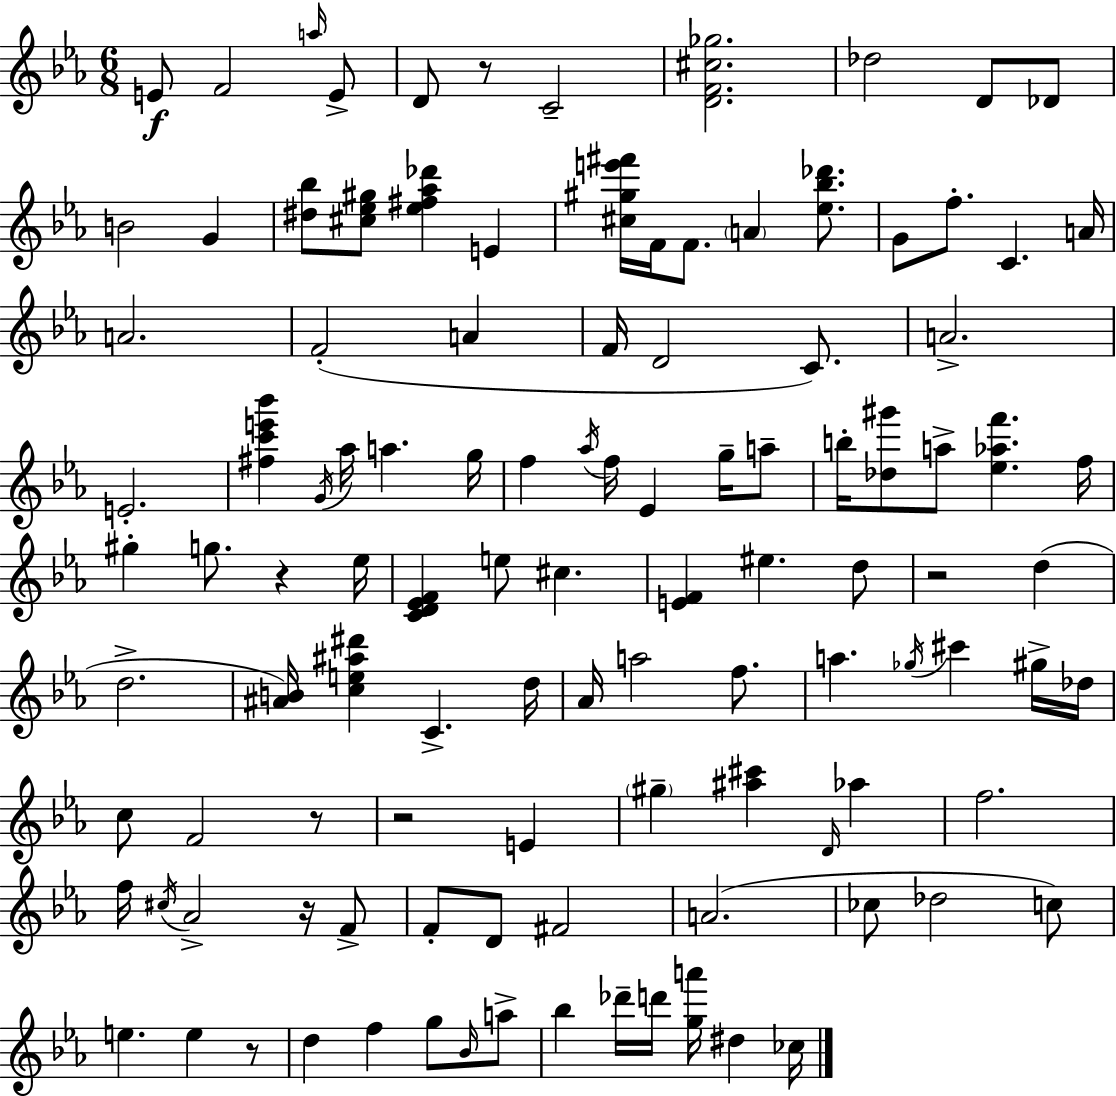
E4/e F4/h {A5/s} E4/e D4/e R/e C4/h [D4,F4,C#5,Gb5]/h. Db5/h D4/e Db4/e B4/h G4/q [D#5,Bb5]/e [C#5,Eb5,G#5]/e [Eb5,F#5,Ab5,Db6]/q E4/q [C#5,G#5,E6,F#6]/s F4/s F4/e. A4/q [Eb5,Bb5,Db6]/e. G4/e F5/e. C4/q. A4/s A4/h. F4/h A4/q F4/s D4/h C4/e. A4/h. E4/h. [F#5,C6,E6,Bb6]/q {G4/s} Ab5/s A5/q. G5/s F5/q {Ab5/s} F5/s Eb4/q G5/s A5/e B5/s [Db5,G#6]/e A5/e [Eb5,Ab5,F6]/q. F5/s G#5/q G5/e. R/q Eb5/s [C4,D4,Eb4,F4]/q E5/e C#5/q. [E4,F4]/q E#5/q. D5/e R/h D5/q D5/h. [A#4,B4]/s [C5,E5,A#5,D#6]/q C4/q. D5/s Ab4/s A5/h F5/e. A5/q. {Gb5/s} C#6/q G#5/s Db5/s C5/e F4/h R/e R/h E4/q G#5/q [A#5,C#6]/q {D4/s} Ab5/q F5/h. F5/s {C#5/s} Ab4/h R/s F4/e F4/e D4/e F#4/h A4/h. Cb5/e Db5/h C5/e E5/q. E5/q R/e D5/q F5/q G5/e {Bb4/s} A5/e Bb5/q Db6/s D6/s [G5,A6]/s D#5/q Cb5/s